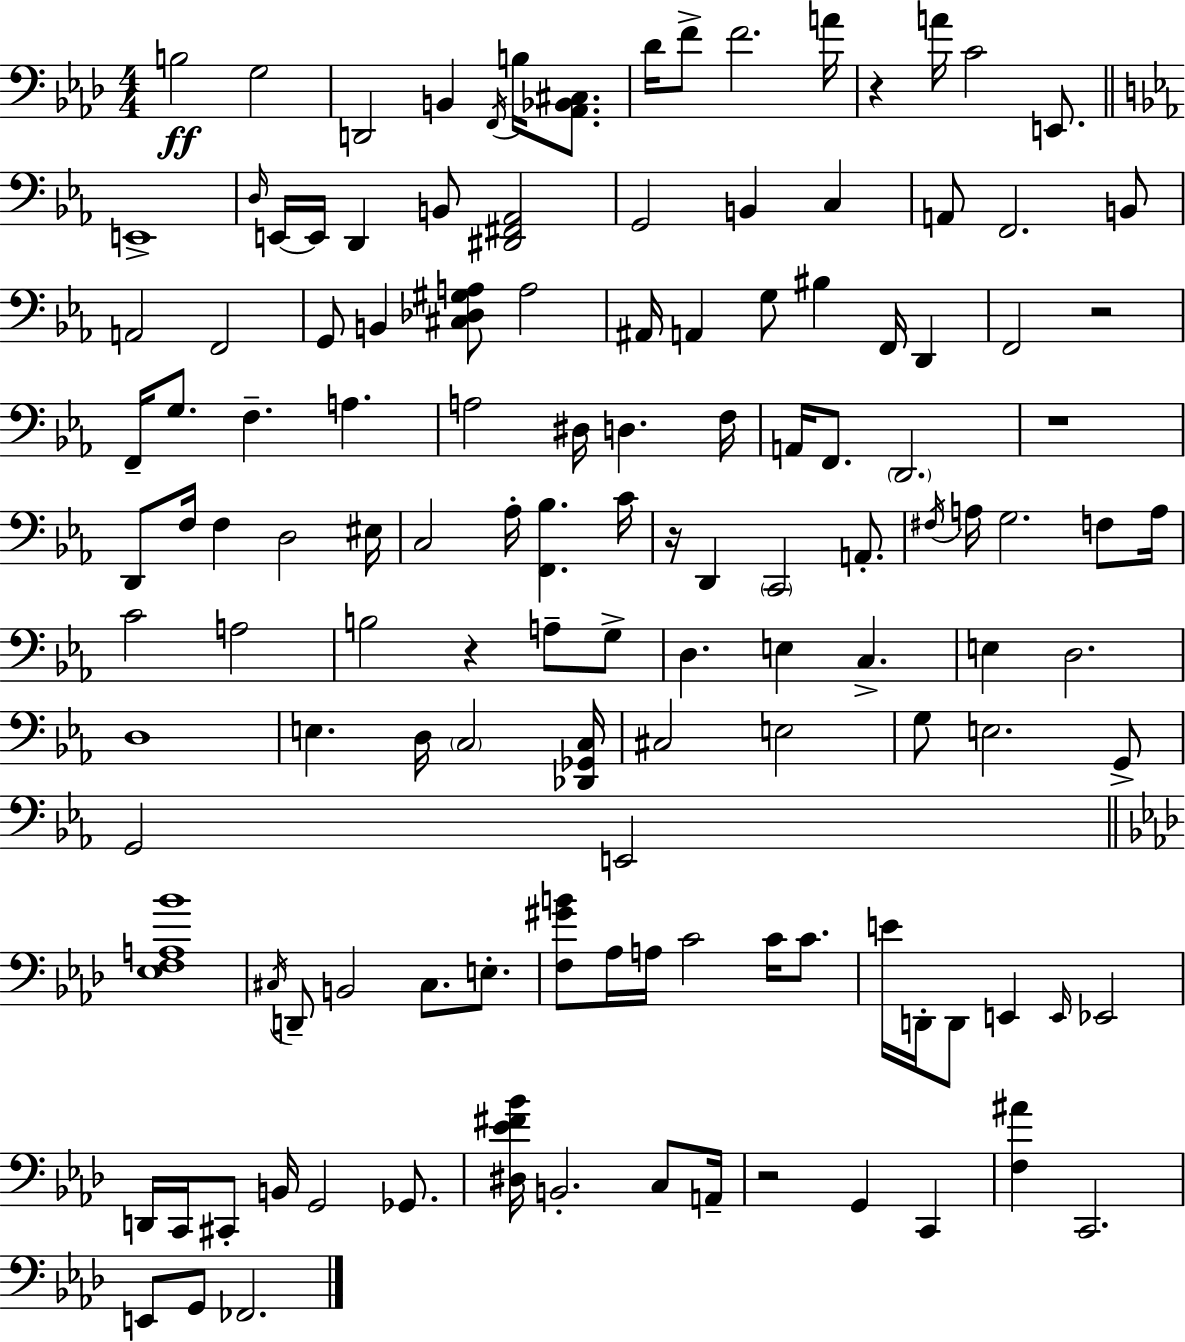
{
  \clef bass
  \numericTimeSignature
  \time 4/4
  \key aes \major
  b2\ff g2 | d,2 b,4 \acciaccatura { f,16 } b16 <aes, bes, cis>8. | des'16 f'8-> f'2. a'16 | r4 a'16 c'2 e,8. | \break \bar "||" \break \key c \minor e,1-> | \grace { d16 } e,16~ e,16 d,4 b,8 <dis, fis, aes,>2 | g,2 b,4 c4 | a,8 f,2. b,8 | \break a,2 f,2 | g,8 b,4 <cis des gis a>8 a2 | ais,16 a,4 g8 bis4 f,16 d,4 | f,2 r2 | \break f,16-- g8. f4.-- a4. | a2 dis16 d4. f16 | a,16 f,8. \parenthesize d,2. | r1 | \break d,8 f16 f4 d2 eis16 | c2 aes16-. <f, bes>4. c'16 | r16 d,4 \parenthesize c,2 a,8.-. | \acciaccatura { fis16 } a16 g2. f8 a16 | \break c'2 a2 | b2 r4 a8-- g8-> | d4. e4 c4.-> | e4 d2. | \break d1 | e4. d16 \parenthesize c2 <des, ges, c>16 | cis2 e2 | g8 e2. g,8-> | \break g,2 e,2 | \bar "||" \break \key f \minor <ees f a bes'>1 | \acciaccatura { cis16 } d,8-- b,2 cis8. e8.-. | <f gis' b'>8 aes16 a16 c'2 c'16 c'8. | e'16 d,16-. d,8 e,4 \grace { e,16 } ees,2 | \break d,16 c,16 cis,8-. b,16 g,2 ges,8. | <dis ees' fis' bes'>16 b,2.-. c8 a,16-- | r2 g,4 c,4 | <f ais'>4 c,2. | \break e,8 g,8 fes,2. | \bar "|."
}